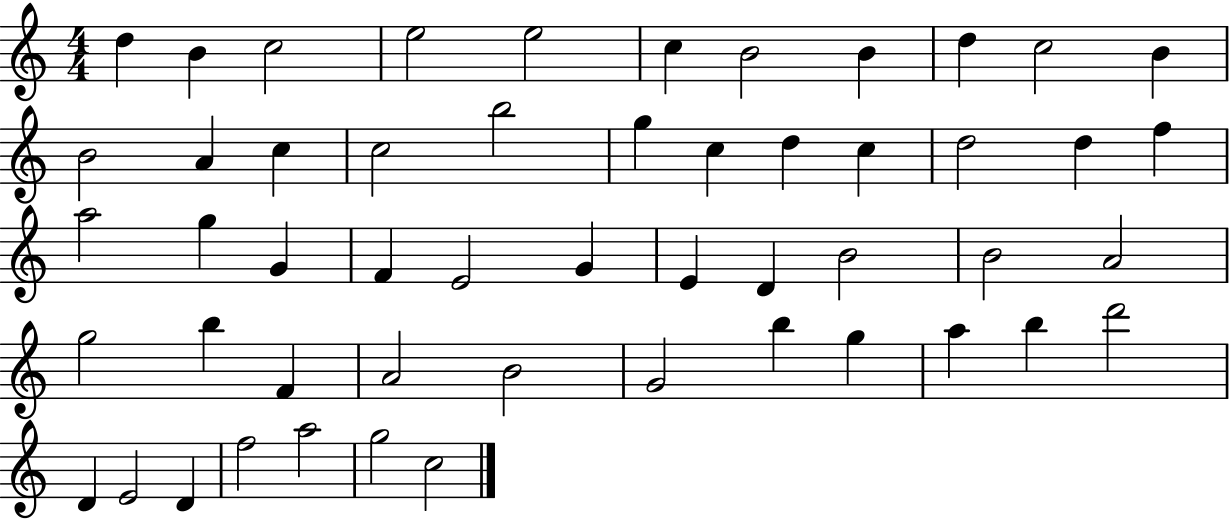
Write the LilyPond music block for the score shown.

{
  \clef treble
  \numericTimeSignature
  \time 4/4
  \key c \major
  d''4 b'4 c''2 | e''2 e''2 | c''4 b'2 b'4 | d''4 c''2 b'4 | \break b'2 a'4 c''4 | c''2 b''2 | g''4 c''4 d''4 c''4 | d''2 d''4 f''4 | \break a''2 g''4 g'4 | f'4 e'2 g'4 | e'4 d'4 b'2 | b'2 a'2 | \break g''2 b''4 f'4 | a'2 b'2 | g'2 b''4 g''4 | a''4 b''4 d'''2 | \break d'4 e'2 d'4 | f''2 a''2 | g''2 c''2 | \bar "|."
}